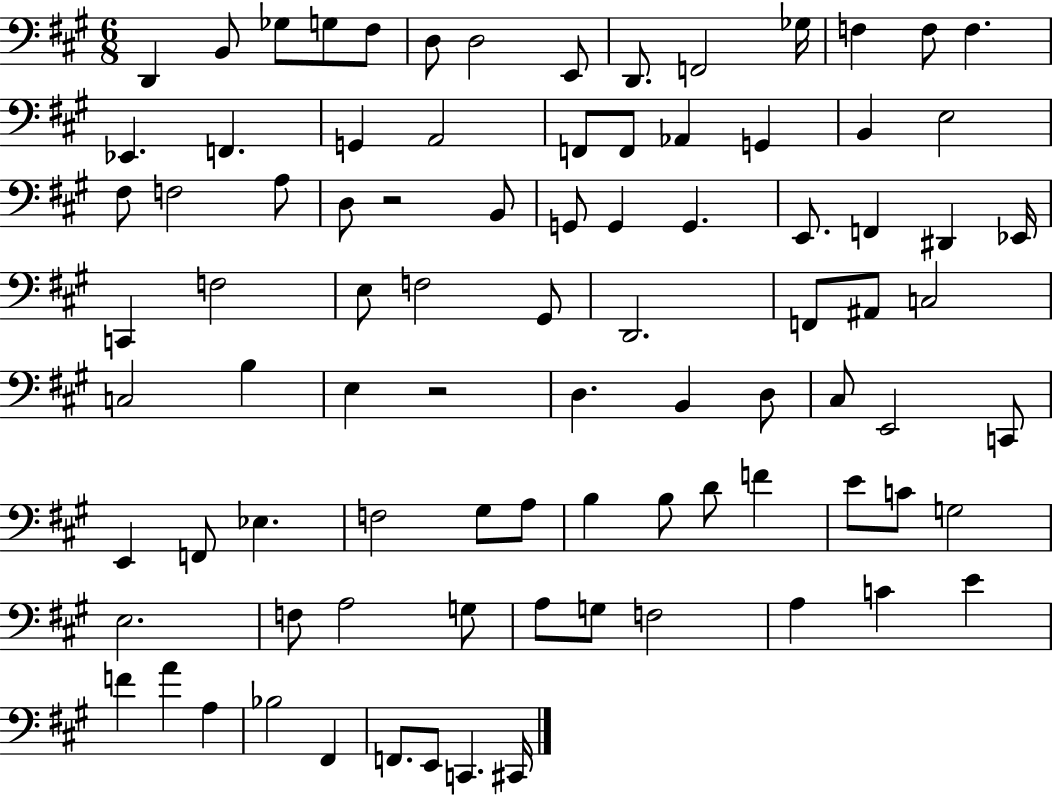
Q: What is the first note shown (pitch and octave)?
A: D2